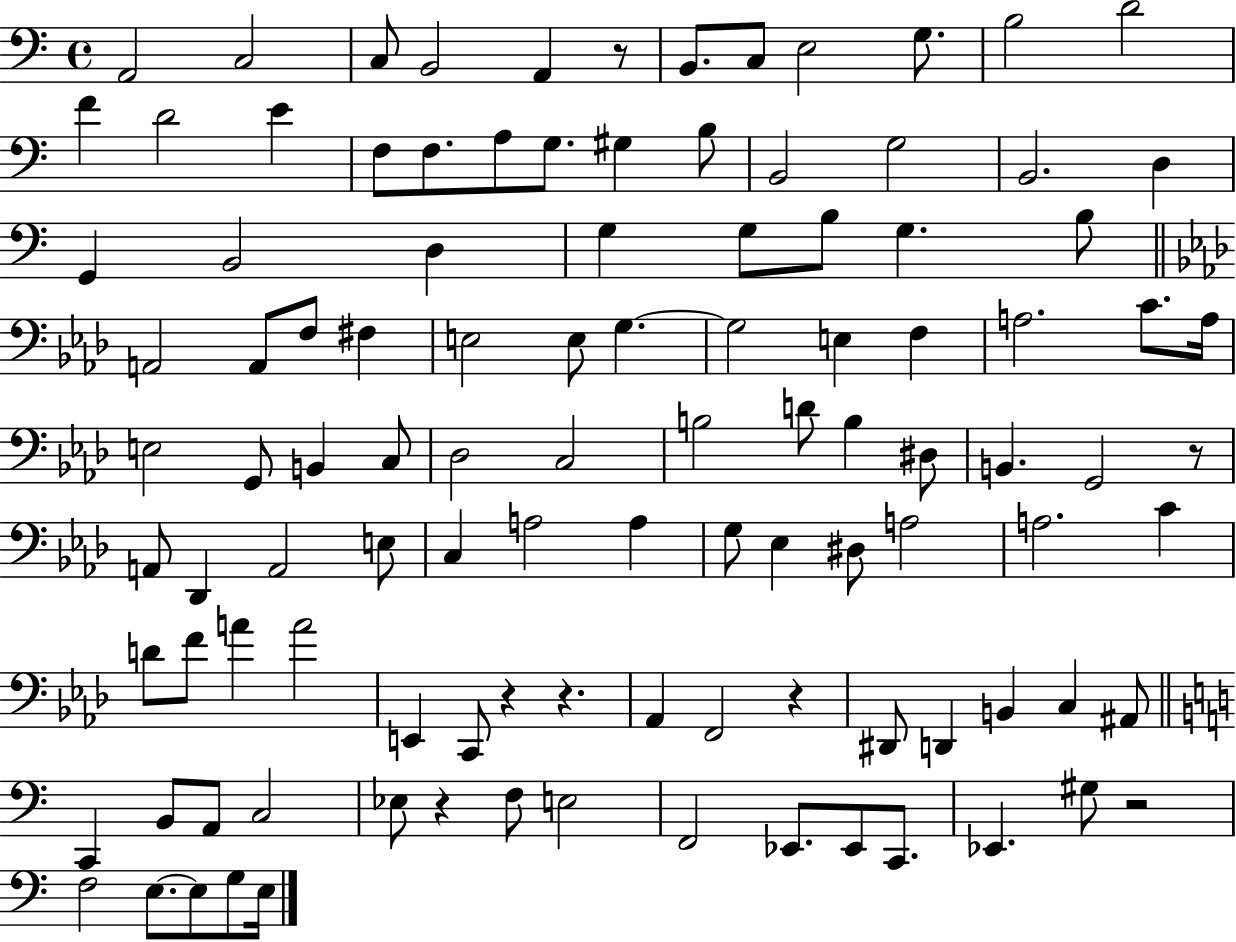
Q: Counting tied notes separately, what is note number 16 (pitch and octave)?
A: F3